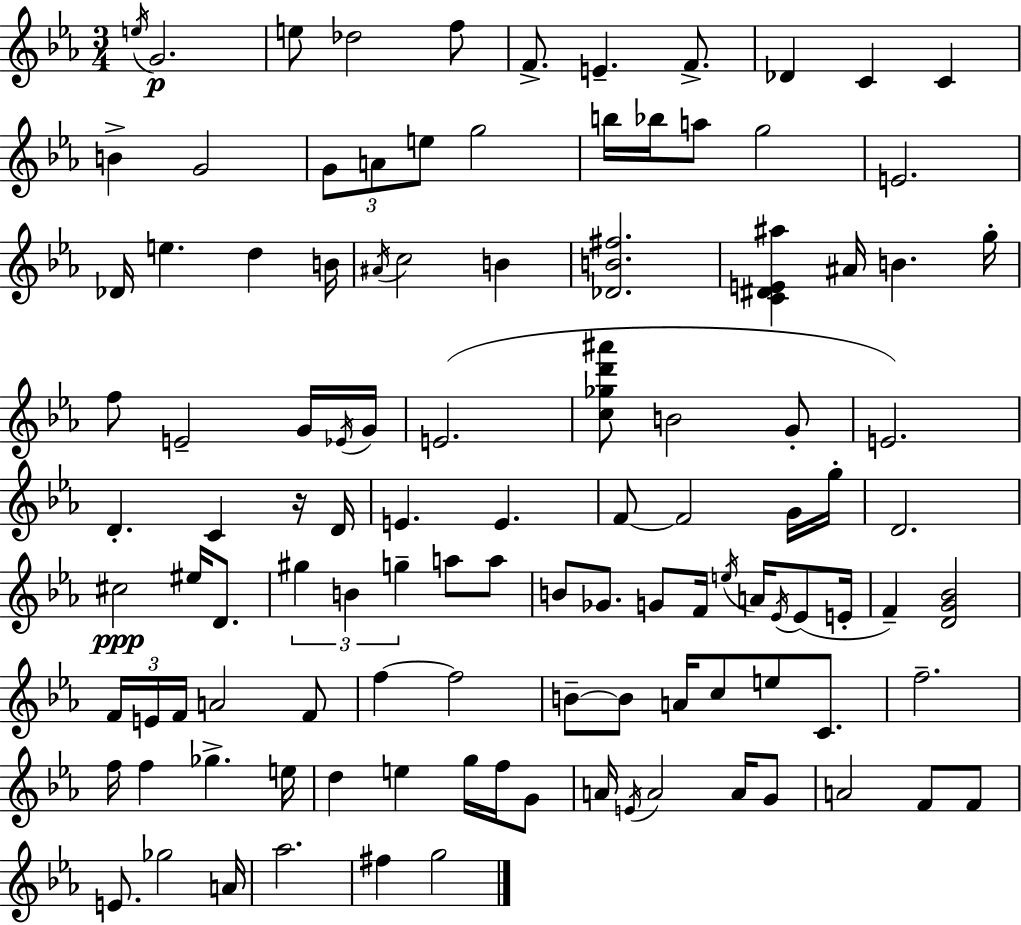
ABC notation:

X:1
T:
M:3/4
L:1/8
K:Eb
{/=e/2} !p!G6 | =e _d4 f | !accent!F3/2 !tenuto!=E3 !accent!F3/2 | _D2 C2 C2 |
!accent!=B2 G4 | (3G =A =e g4 | =b/2 _b/2 =a g4 | =E6 |
_D/2 =e3 =d2 =B/2 | {/^A/2} c4 =B2 | [_D=B^f]6 | [C^D=E^a]2 ^A/2 =B3 .g/2 |
f !tenuto!=E4 G/2 {/_E/2} G/2 | (=E6 | [c_gd'^a'] =B4 .=G | =E6) |
.D3 C2 z/2 D/2 | =E3 =E3 | F- F4 G/2 .g/2 | D6 |
!ppp!^c4 ^e/2 D3/2 | (3^g2 =B2 !tenuto!=g2 =a =a | =B _G3/2 =G F/2 {/=e/2} =A/2 {/_E/2} (_E .=E/2 | !tenuto!F2) [DGB]4 |
(3F/2 =E/2 F/2 =A4 F | f2- f4 | !tenuto!=B- =B =A/2 c =e C3/2 | !tenuto!f6 |
f/2 f2 !accent!_g3 =e/2 | d2 =e2 g/2 f/2 G | =A/2 {/=E/2} =A4 =A/2 G | =A4 F F |
=E3/2 _g4 =A/2 | a6 | ^f2 g4 |]